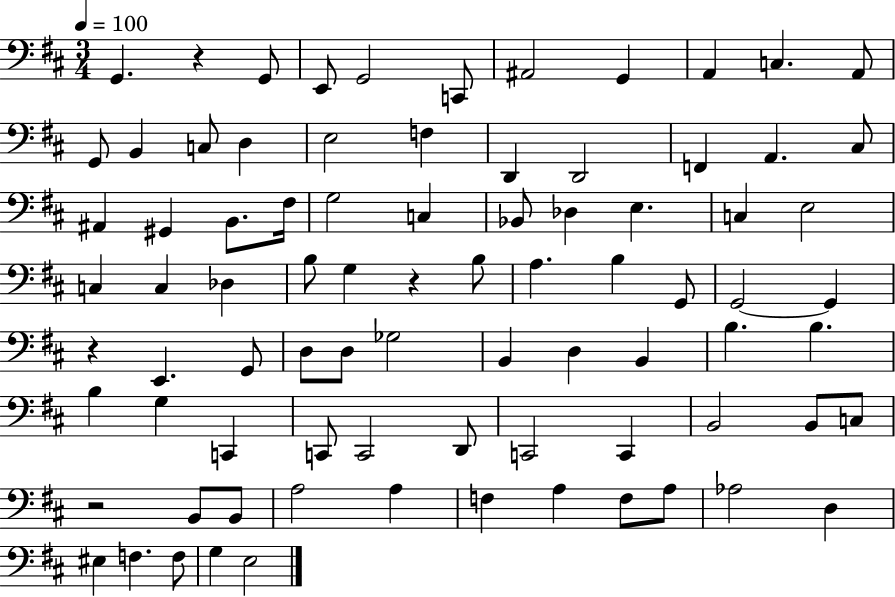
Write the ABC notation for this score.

X:1
T:
M:3/4
L:1/8
Q:1/4=100
K:D clef=bass
G,,3 z2 G,, | E,, G,,4 =C,, | ^A,,4 G,,2 | A,,2 =C,3 A,, |
G,, B,,2 =C, D,2 | E,4 =F,2 | D,,2 D,,4 | =F,,2 A,,3 C, |
^A,,2 ^G,,2 B,,3/2 F,/2 | G,4 =C,2 | _B,, _D,2 E,3 | =C,2 E,4 |
=C,2 =C,2 _D,2 | B, G,2 z2 B, | A,3 B,2 G,, | G,,4- G,,2 |
z2 E,,3 G,, | D, D, _G,4 | B,,2 D,2 B,,2 | B,3 B,3 |
B,2 G,2 =C,,2 | =C,, =C,,4 D,, | =C,,4 =C,,2 | B,,4 B,, =C, |
z4 B,, B,, | A,4 A,2 | =F,2 A,2 =F, A, | _A,4 D,2 |
^E,2 =F,3 =F, | G,2 E,4 |]